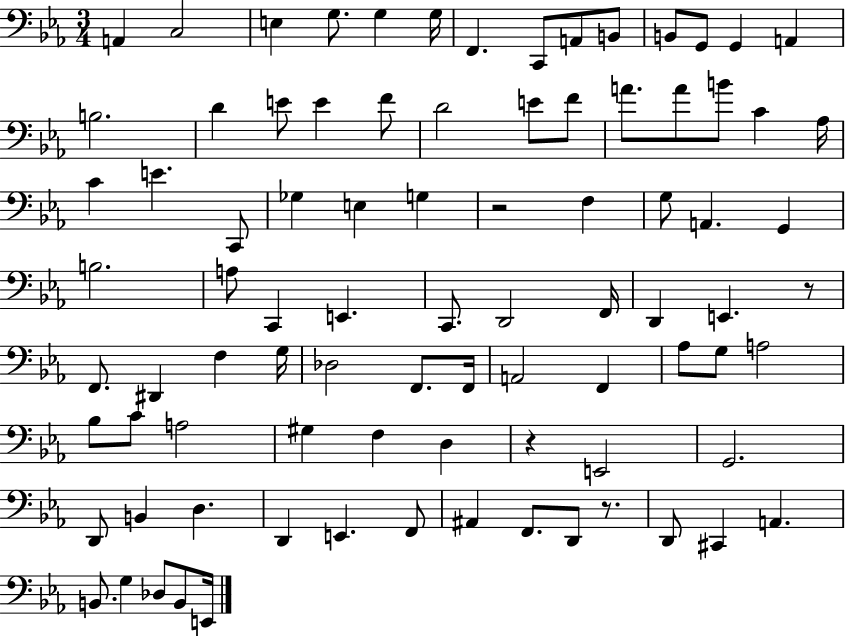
A2/q C3/h E3/q G3/e. G3/q G3/s F2/q. C2/e A2/e B2/e B2/e G2/e G2/q A2/q B3/h. D4/q E4/e E4/q F4/e D4/h E4/e F4/e A4/e. A4/e B4/e C4/q Ab3/s C4/q E4/q. C2/e Gb3/q E3/q G3/q R/h F3/q G3/e A2/q. G2/q B3/h. A3/e C2/q E2/q. C2/e. D2/h F2/s D2/q E2/q. R/e F2/e. D#2/q F3/q G3/s Db3/h F2/e. F2/s A2/h F2/q Ab3/e G3/e A3/h Bb3/e C4/e A3/h G#3/q F3/q D3/q R/q E2/h G2/h. D2/e B2/q D3/q. D2/q E2/q. F2/e A#2/q F2/e. D2/e R/e. D2/e C#2/q A2/q. B2/e. G3/q Db3/e B2/e E2/s